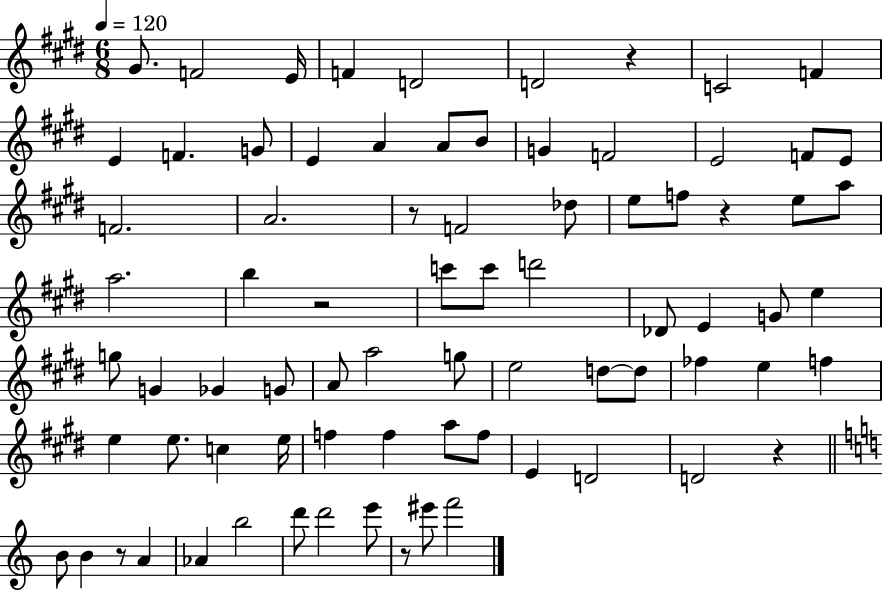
X:1
T:
M:6/8
L:1/8
Q:1/4=120
K:E
G3/2 =F4 E/2 | =F2 =D4 | =D4 z2 | =C4 =F2 |
E2 =F3 =G | E2 A2 A B | =G2 =F4 | E4 =F E |
=F6 | A6 | z =F4 _d | e =f z2 e a |
a6 | b2 z4 | =c' =c' =d'4 | _D E2 =G e2 |
=g =G2 _G2 =G | A a4 =g | e4 =d- =d | _f2 e2 =f2 |
e2 e3/2 =c2 e/2 | =f2 =f2 a =f | E2 =D4 | =D4 z2 ||
K:Am
B B2 z A2 | _A2 b4 | d' d'4 e' | z ^e' f'4 |]